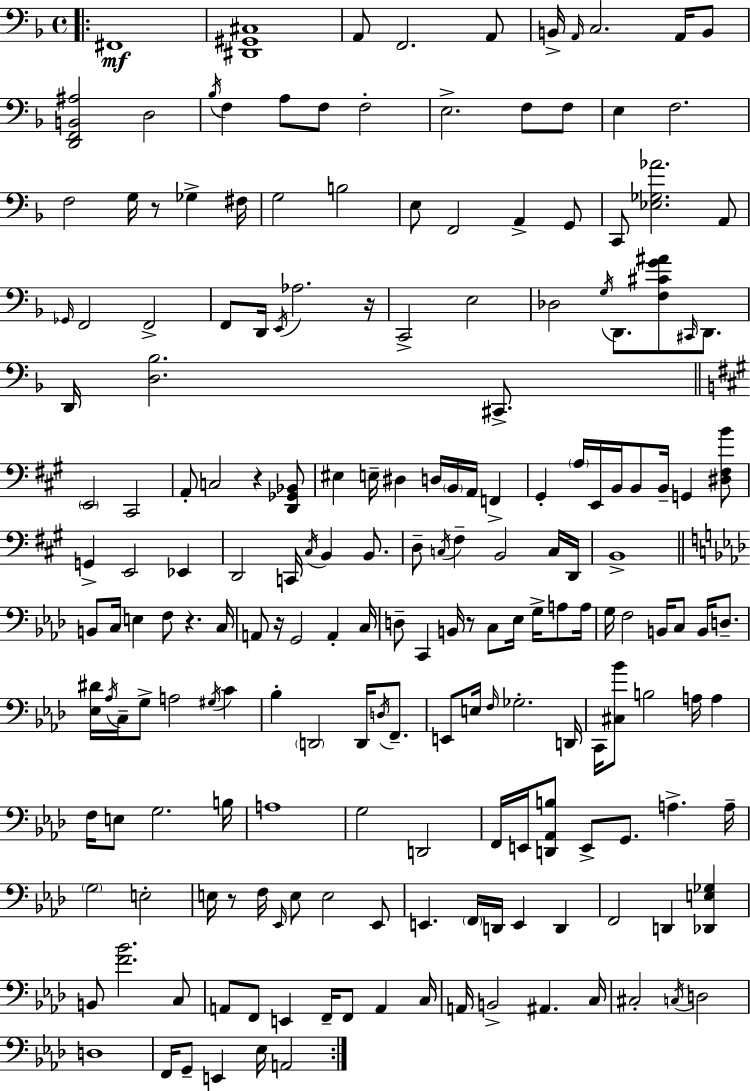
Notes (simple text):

F#2/w [D#2,G#2,C#3]/w A2/e F2/h. A2/e B2/s {A2/s} C3/h. A2/s B2/e [D2,F2,B2,A#3]/h D3/h {Bb3/s} F3/q A3/e F3/e F3/h E3/h. F3/e F3/e E3/q F3/h. F3/h G3/s R/e Gb3/q F#3/s G3/h B3/h E3/e F2/h A2/q G2/e C2/e [Eb3,Gb3,Ab4]/h. A2/e {Gb2/s} F2/h F2/h F2/e D2/s {E2/s} Ab3/h. R/s C2/h E3/h Db3/h {G3/s} D2/e. [F3,C#4,G4,A#4]/e {C#2/s} D2/e. D2/s [D3,Bb3]/h. C#2/e. E2/h C#2/h A2/e C3/h R/q [D2,Gb2,Bb2]/e E#3/q E3/s D#3/q D3/s B2/s A2/s F2/q G#2/q A3/s E2/s B2/s B2/e B2/s G2/q [D#3,F#3,B4]/e G2/q E2/h Eb2/q D2/h C2/s {C#3/s} B2/q B2/e. D3/e {C3/s} F#3/q B2/h C3/s D2/s B2/w B2/e C3/s E3/q F3/e R/q. C3/s A2/e R/s G2/h A2/q C3/s D3/e C2/q B2/s R/e C3/e Eb3/s G3/s A3/e A3/s G3/s F3/h B2/s C3/e B2/s D3/e. [Eb3,D#4]/s {Ab3/s} C3/s G3/e A3/h {G#3/s} C4/q Bb3/q D2/h D2/s {D3/s} F2/e. E2/e E3/s {F3/s} Gb3/h. D2/s C2/s [C#3,Bb4]/e B3/h A3/s A3/q F3/s E3/e G3/h. B3/s A3/w G3/h D2/h F2/s E2/s [D2,Ab2,B3]/e E2/e G2/e. A3/q. A3/s G3/h E3/h E3/s R/e F3/s {Eb2/s} E3/e E3/h Eb2/e E2/q. F2/s D2/s E2/q D2/q F2/h D2/q [Db2,E3,Gb3]/q B2/e [F4,Bb4]/h. C3/e A2/e F2/e E2/q F2/s F2/e A2/q C3/s A2/s B2/h A#2/q. C3/s C#3/h {C3/s} D3/h D3/w F2/s G2/e E2/q Eb3/s A2/h